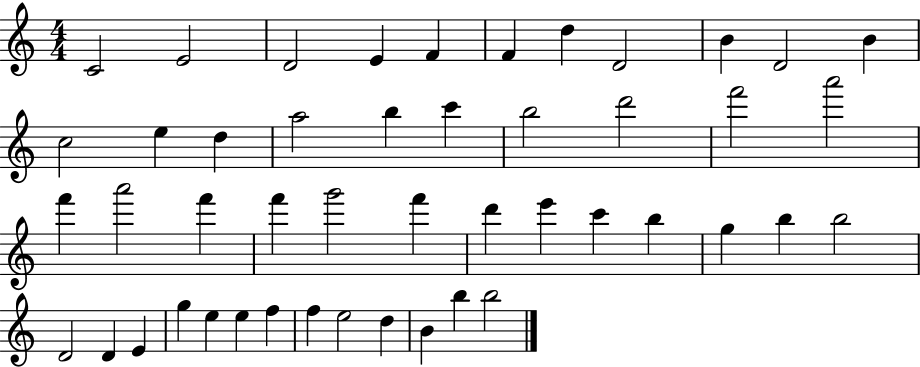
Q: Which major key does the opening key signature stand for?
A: C major